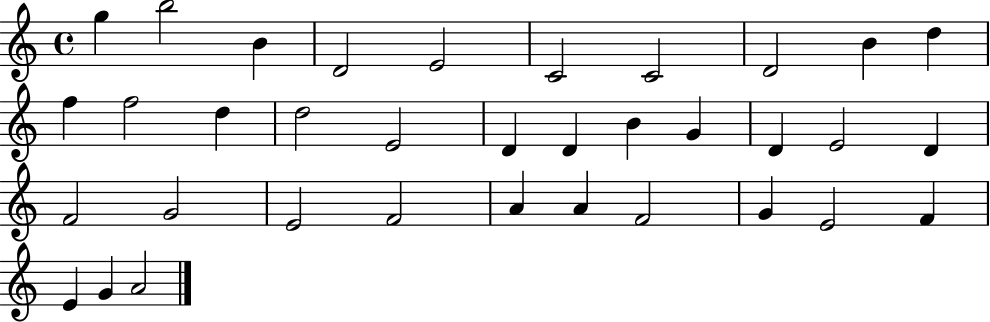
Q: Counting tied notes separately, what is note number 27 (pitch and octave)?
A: A4